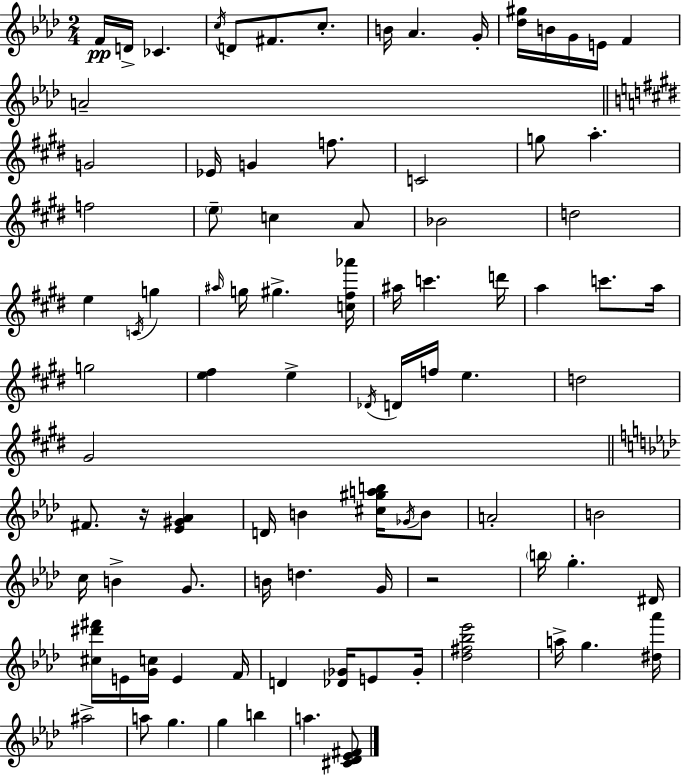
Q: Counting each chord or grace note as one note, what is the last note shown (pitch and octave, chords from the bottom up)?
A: [C#4,Db4,Eb4,F#4]